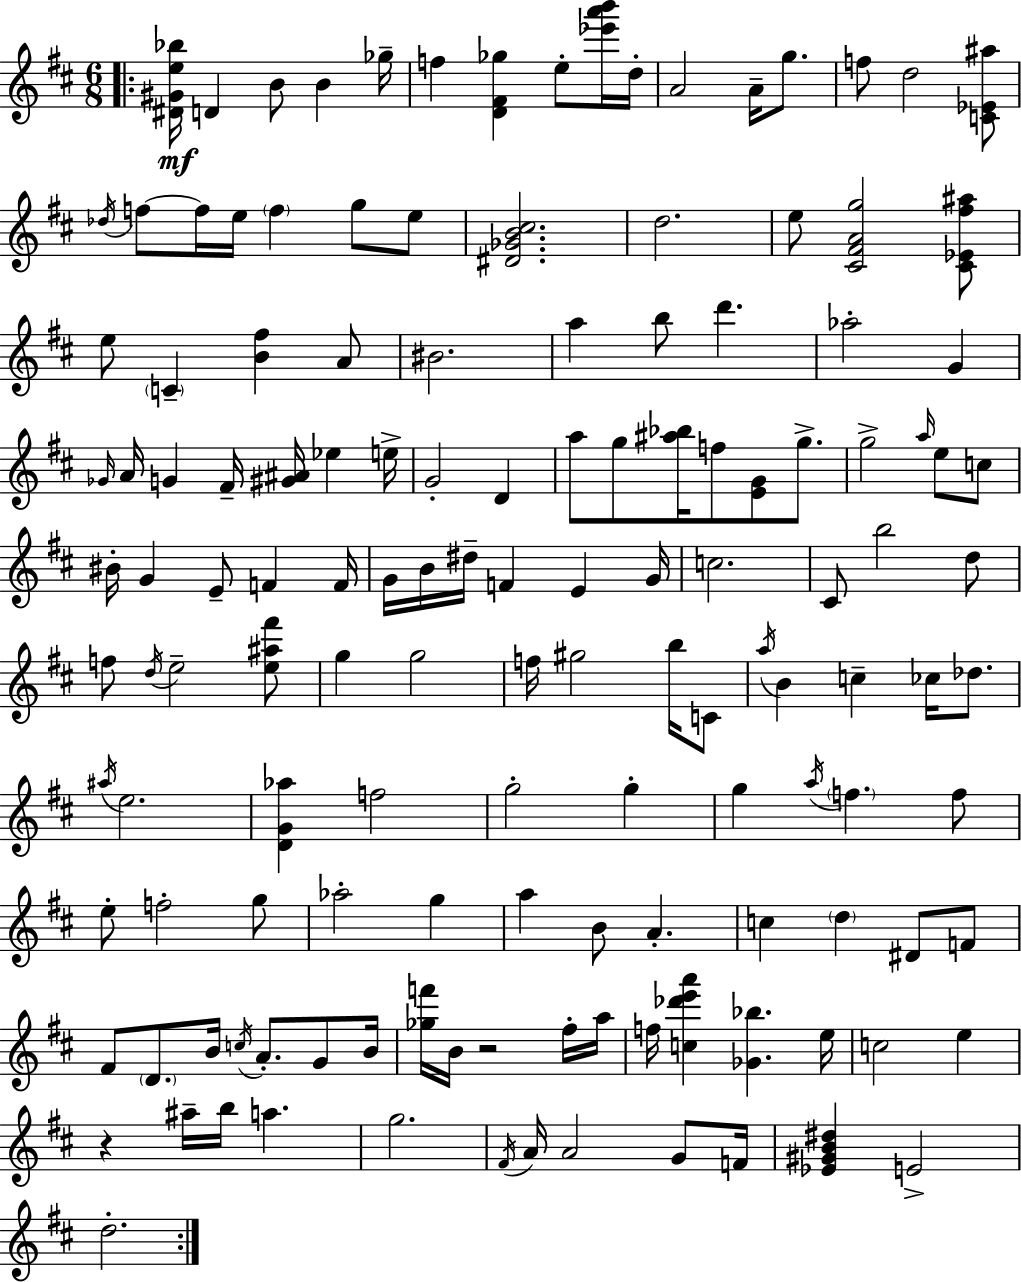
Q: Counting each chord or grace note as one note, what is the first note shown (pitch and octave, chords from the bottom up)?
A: [D#4,G#4,E5,Bb5]